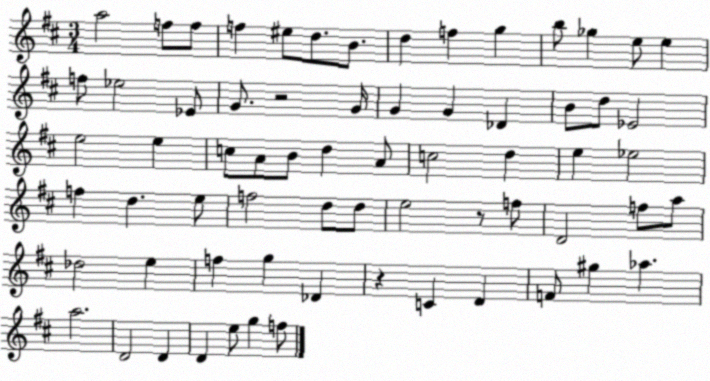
X:1
T:
M:3/4
L:1/8
K:D
a4 =f =f | =f2 ^e d3/2 B3/2 | d2 =f2 g2 | b _g2 e e2 |
=f _e4 _E | G3/2 z4 G/2 | G2 G2 _D2 | B d _E4 |
e4 e2 | =c A B d2 A | =c4 d2 | e2 _e4 |
=f2 d3 e | =f4 d d | e4 z =f | D4 =f a |
_d4 e2 | =f2 g2 _D2 | z2 =C2 D2 | =F ^g2 _a3 |
a6 | D4 D2 | D2 e g2 =f |]